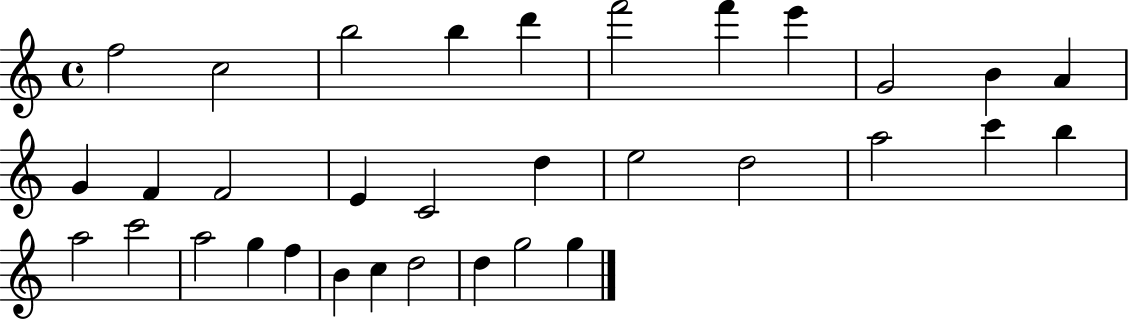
X:1
T:
M:C
L:1/8
K:C
f4 c4 | b4 b2 d'2 | f'4 f'2 e'2 | G4 B2 A2 |
G2 F2 F4 | E2 C4 d2 | e4 d4 | a4 c'2 b2 |
a4 c'4 | a4 g2 f2 | B2 c2 d4 | d2 g4 g2 |]